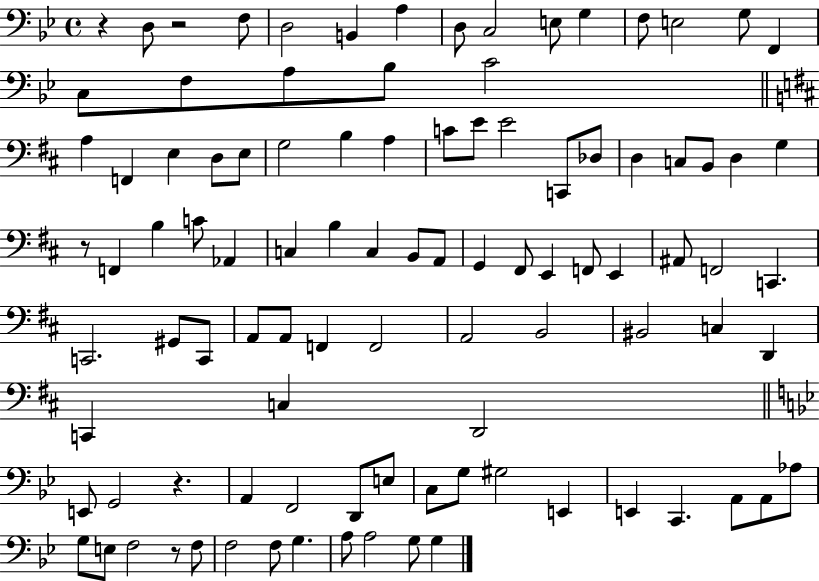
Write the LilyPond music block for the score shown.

{
  \clef bass
  \time 4/4
  \defaultTimeSignature
  \key bes \major
  r4 d8 r2 f8 | d2 b,4 a4 | d8 c2 e8 g4 | f8 e2 g8 f,4 | \break c8 f8 a8 bes8 c'2 | \bar "||" \break \key d \major a4 f,4 e4 d8 e8 | g2 b4 a4 | c'8 e'8 e'2 c,8 des8 | d4 c8 b,8 d4 g4 | \break r8 f,4 b4 c'8 aes,4 | c4 b4 c4 b,8 a,8 | g,4 fis,8 e,4 f,8 e,4 | ais,8 f,2 c,4. | \break c,2. gis,8 c,8 | a,8 a,8 f,4 f,2 | a,2 b,2 | bis,2 c4 d,4 | \break c,4 c4 d,2 | \bar "||" \break \key g \minor e,8 g,2 r4. | a,4 f,2 d,8 e8 | c8 g8 gis2 e,4 | e,4 c,4. a,8 a,8 aes8 | \break g8 e8 f2 r8 f8 | f2 f8 g4. | a8 a2 g8 g4 | \bar "|."
}